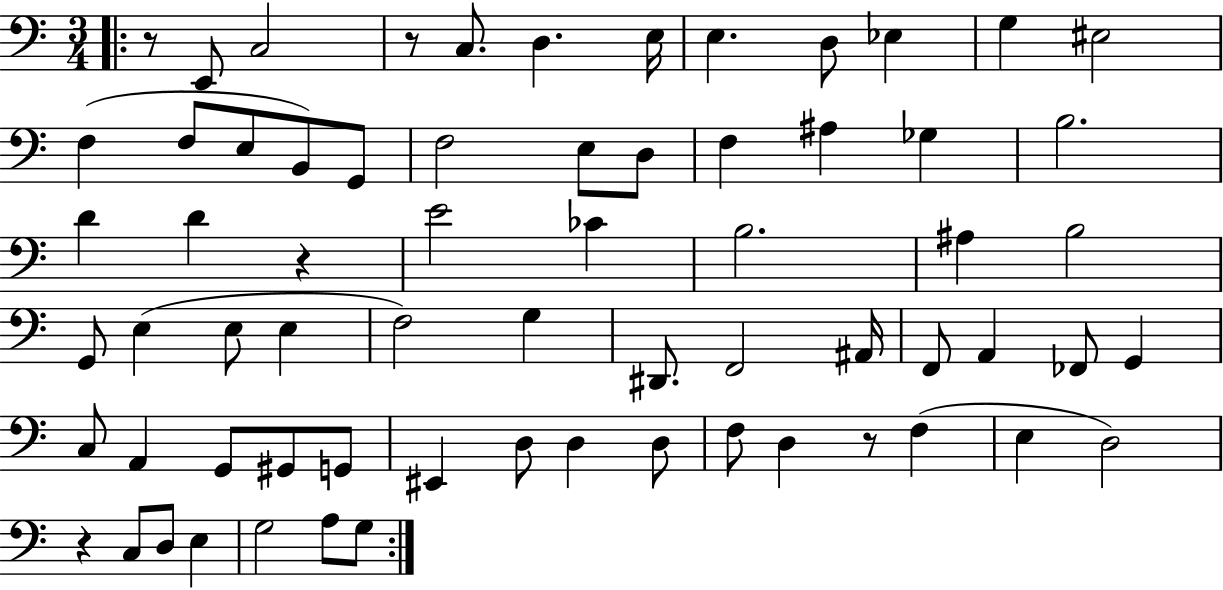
R/e E2/e C3/h R/e C3/e. D3/q. E3/s E3/q. D3/e Eb3/q G3/q E#3/h F3/q F3/e E3/e B2/e G2/e F3/h E3/e D3/e F3/q A#3/q Gb3/q B3/h. D4/q D4/q R/q E4/h Cb4/q B3/h. A#3/q B3/h G2/e E3/q E3/e E3/q F3/h G3/q D#2/e. F2/h A#2/s F2/e A2/q Fb2/e G2/q C3/e A2/q G2/e G#2/e G2/e E#2/q D3/e D3/q D3/e F3/e D3/q R/e F3/q E3/q D3/h R/q C3/e D3/e E3/q G3/h A3/e G3/e